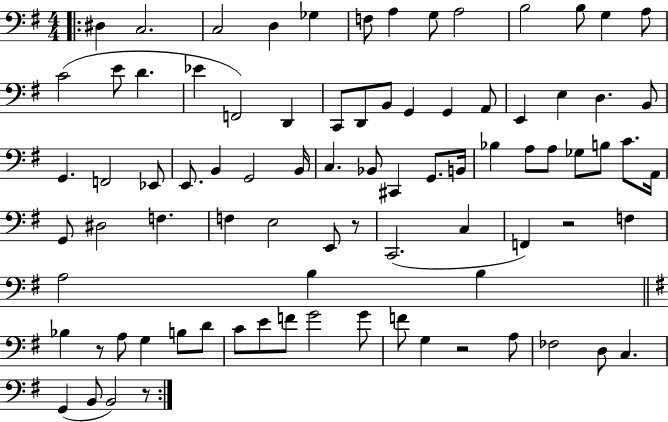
{
  \clef bass
  \numericTimeSignature
  \time 4/4
  \key g \major
  \repeat volta 2 { \bar ".|:" dis4 c2. | c2 d4 ges4 | f8 a4 g8 a2 | b2 b8 g4 a8 | \break c'2( e'8 d'4. | ees'4 f,2) d,4 | c,8 d,8 b,8 g,4 g,4 a,8 | e,4 e4 d4. b,8 | \break g,4. f,2 ees,8 | e,8. b,4 g,2 b,16 | c4. bes,8 cis,4 g,8. b,16 | bes4 a8 a8 ges8 b8 c'8. a,16 | \break g,8 dis2 f4. | f4 e2 e,8 r8 | c,2.( c4 | f,4) r2 f4 | \break a2 b4 b4 | \bar "||" \break \key g \major bes4 r8 a8 g4 b8 d'8 | c'8 e'8 f'8 g'2 g'8 | f'8 g4 r2 a8 | fes2 d8 c4. | \break g,4( b,8 b,2) r8 | }
}